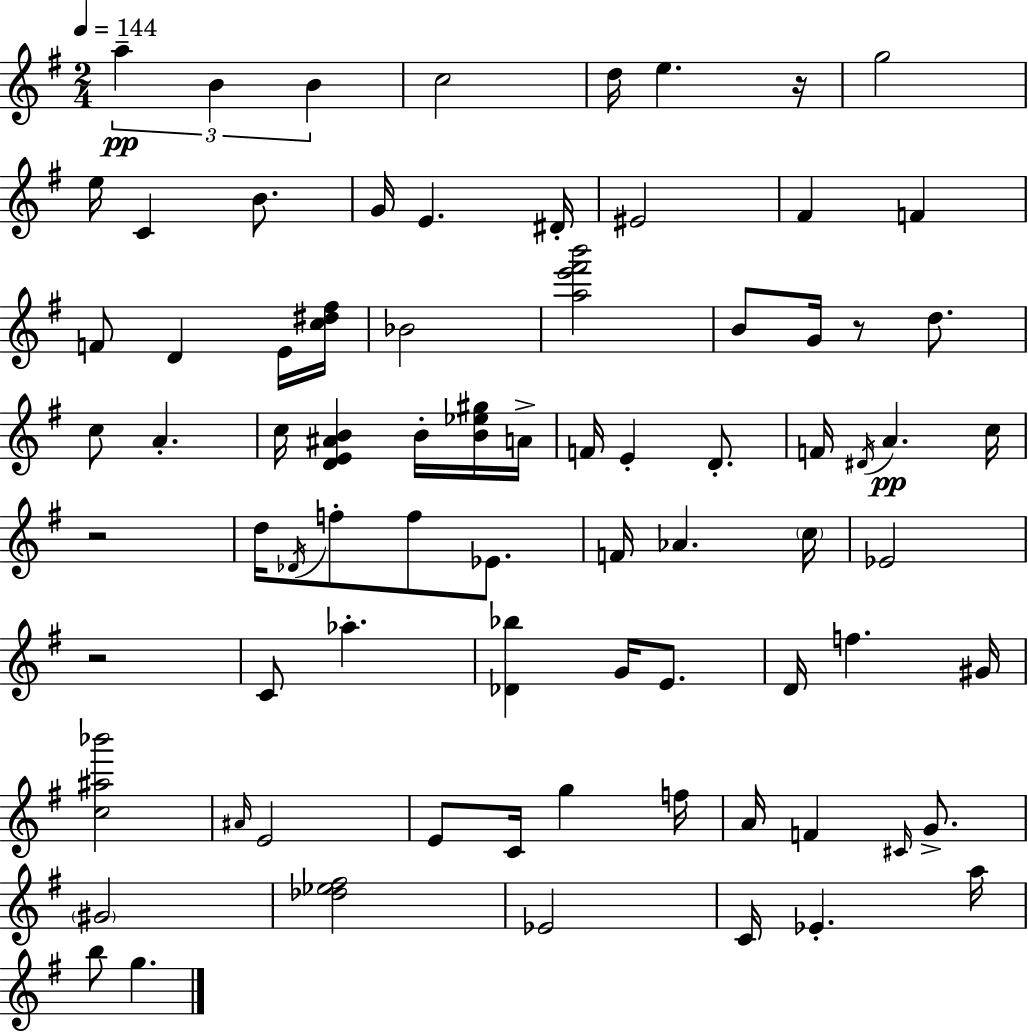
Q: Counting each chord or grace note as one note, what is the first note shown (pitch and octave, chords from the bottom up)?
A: A5